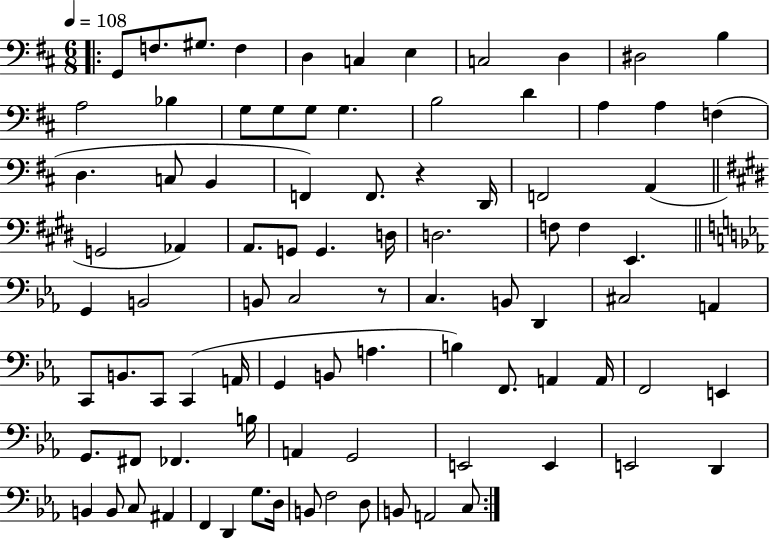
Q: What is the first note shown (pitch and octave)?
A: G2